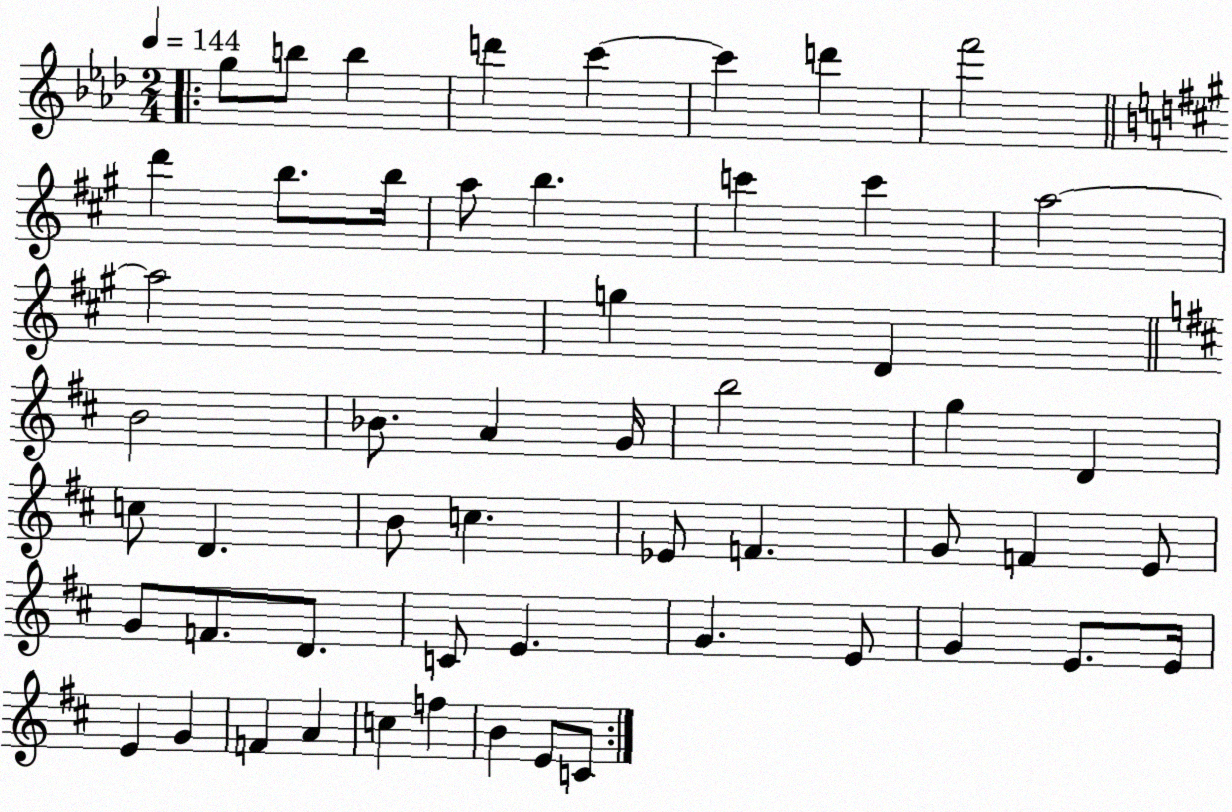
X:1
T:
M:2/4
L:1/8
Q:1/4=144
K:Ab
|: g =b =b2 | =d'2 c'2- | c'2 =d'2 | f'4 ||
K:A
d'2 b3/2 b/2 | a b3 | =c'2 =c'2 | a4- |
a4 | =g2 D2 ||
K:Bm
B4 | _B3/2 A2 G/2 | b4 | g2 D2 |
=c D3 | B =c3 | _E =F3 | G =F2 E |
G =F3/2 D3/2 | =C E3 | G3 E | G2 E3/2 E/2 |
E2 G2 | =F2 A2 | =c2 =f2 | B2 E =C :|